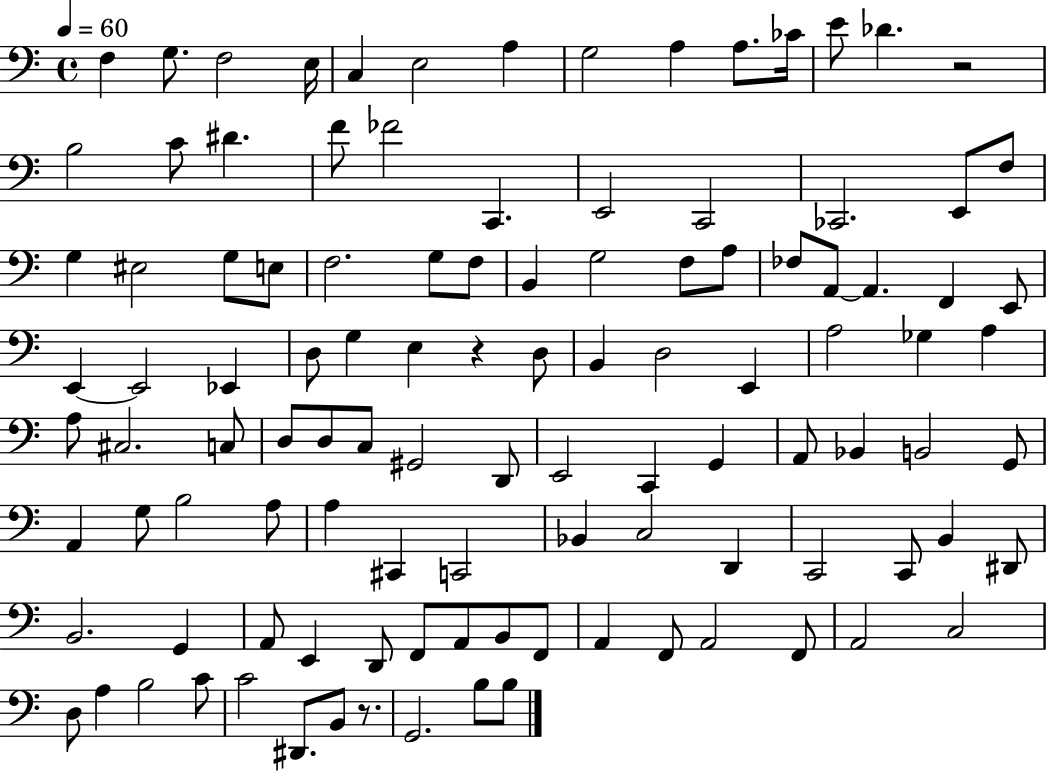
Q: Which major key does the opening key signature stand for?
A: C major